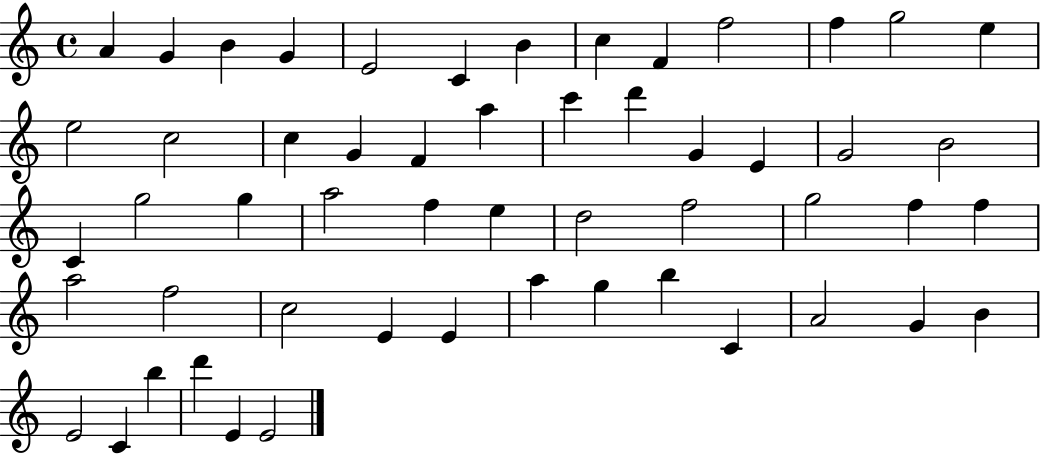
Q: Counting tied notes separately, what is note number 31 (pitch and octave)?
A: E5